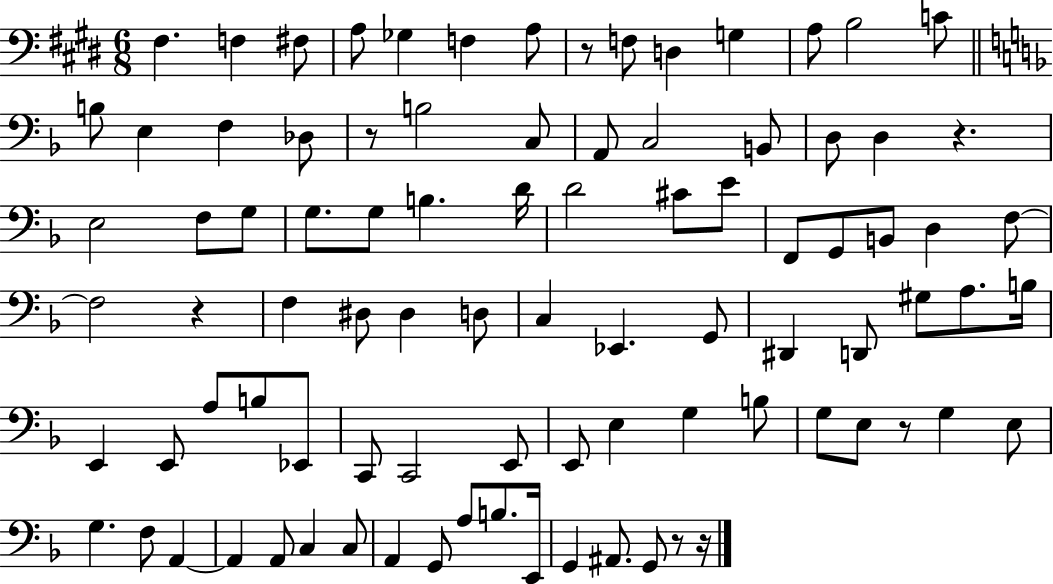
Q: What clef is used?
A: bass